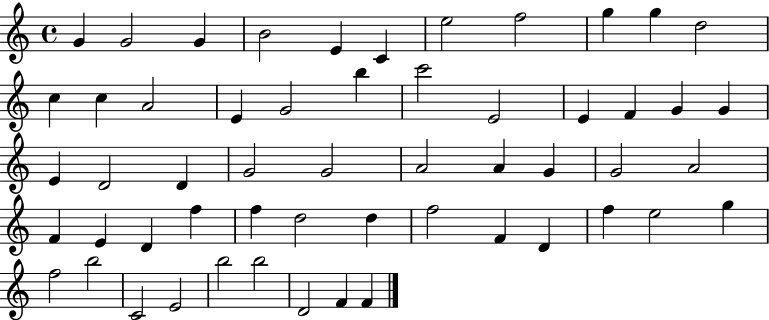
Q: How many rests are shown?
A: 0